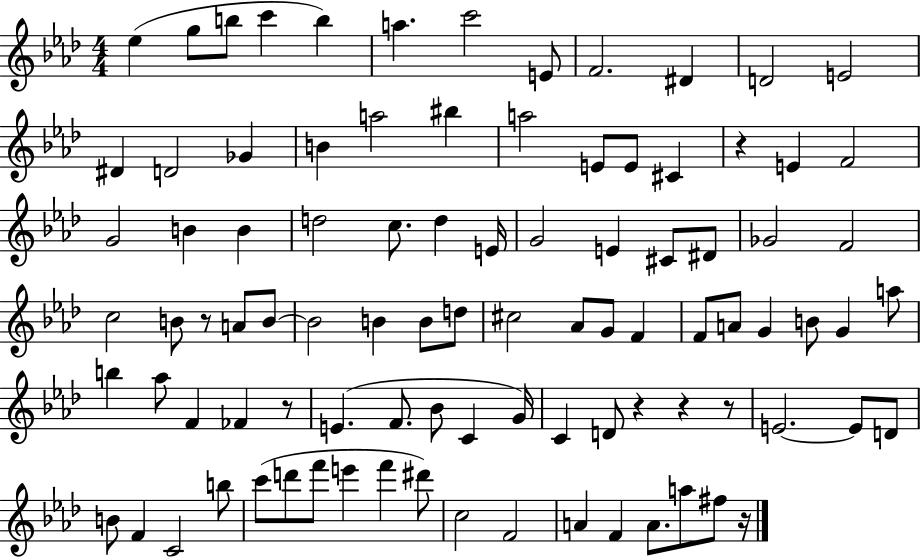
X:1
T:
M:4/4
L:1/8
K:Ab
(e2 g =b c'2 =b2) | =a3 c'4 =E | F6 ^D2 | =D4 =E4 |
^D2 =D4 _G2 | =B2 =a4 ^b2 | =a4 =E =E ^C2 | z2 =E2 F4 |
G4 =B2 =B2 | =d4 c3/2 =d2 =E/2 | G4 =E2 ^C ^D | _G4 F4 |
c4 =B z =A =B- | =B4 =B2 =B =d | ^c4 A G F2 | F =A G2 =B G2 =a |
=b2 a F2 _F2 z | (=E3 F3/2 B C2 G/2) | C2 =D z2 z2 z | =E6- =E =D |
=B F2 C4 =b | (c' =d' f' =e'2 f'2 ^d') | c4 F4 | =A2 F2 =A3/2 =a ^f z/2 |]